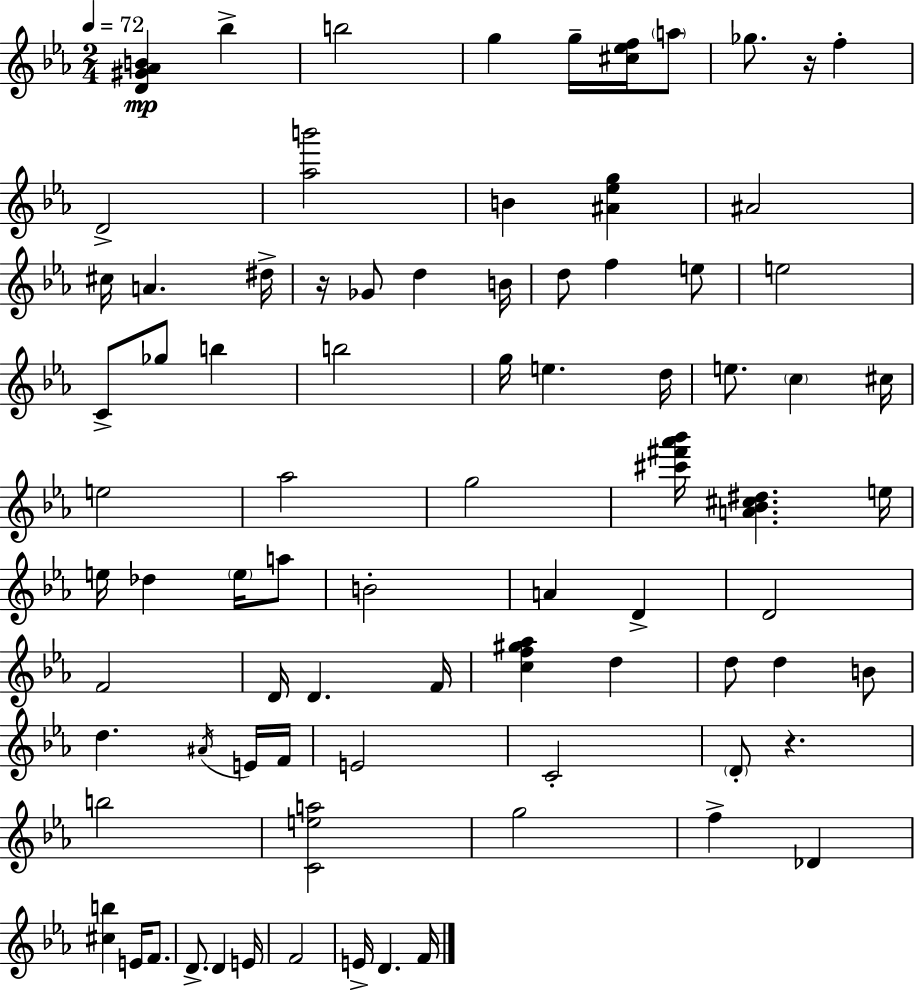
[D4,G#4,Ab4,B4]/q Bb5/q B5/h G5/q G5/s [C#5,Eb5,F5]/s A5/e Gb5/e. R/s F5/q D4/h [Ab5,B6]/h B4/q [A#4,Eb5,G5]/q A#4/h C#5/s A4/q. D#5/s R/s Gb4/e D5/q B4/s D5/e F5/q E5/e E5/h C4/e Gb5/e B5/q B5/h G5/s E5/q. D5/s E5/e. C5/q C#5/s E5/h Ab5/h G5/h [C#6,F#6,Ab6,Bb6]/s [A4,Bb4,C#5,D#5]/q. E5/s E5/s Db5/q E5/s A5/e B4/h A4/q D4/q D4/h F4/h D4/s D4/q. F4/s [C5,F5,G#5,Ab5]/q D5/q D5/e D5/q B4/e D5/q. {A#4/s} E4/s F4/s E4/h C4/h D4/e R/q. B5/h [C4,E5,A5]/h G5/h F5/q Db4/q [C#5,B5]/q E4/s F4/e. D4/e. D4/q E4/s F4/h E4/s D4/q. F4/s